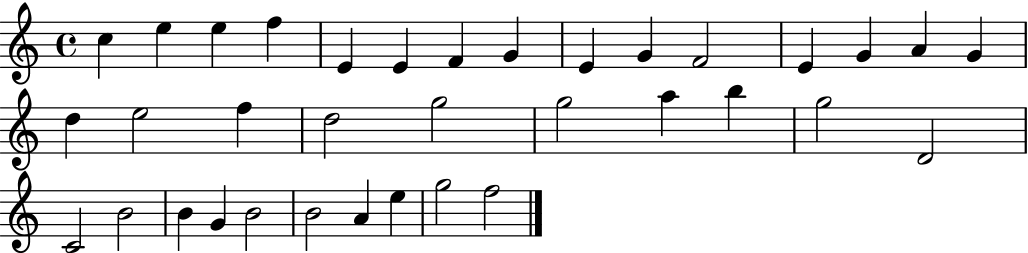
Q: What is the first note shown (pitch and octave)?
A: C5